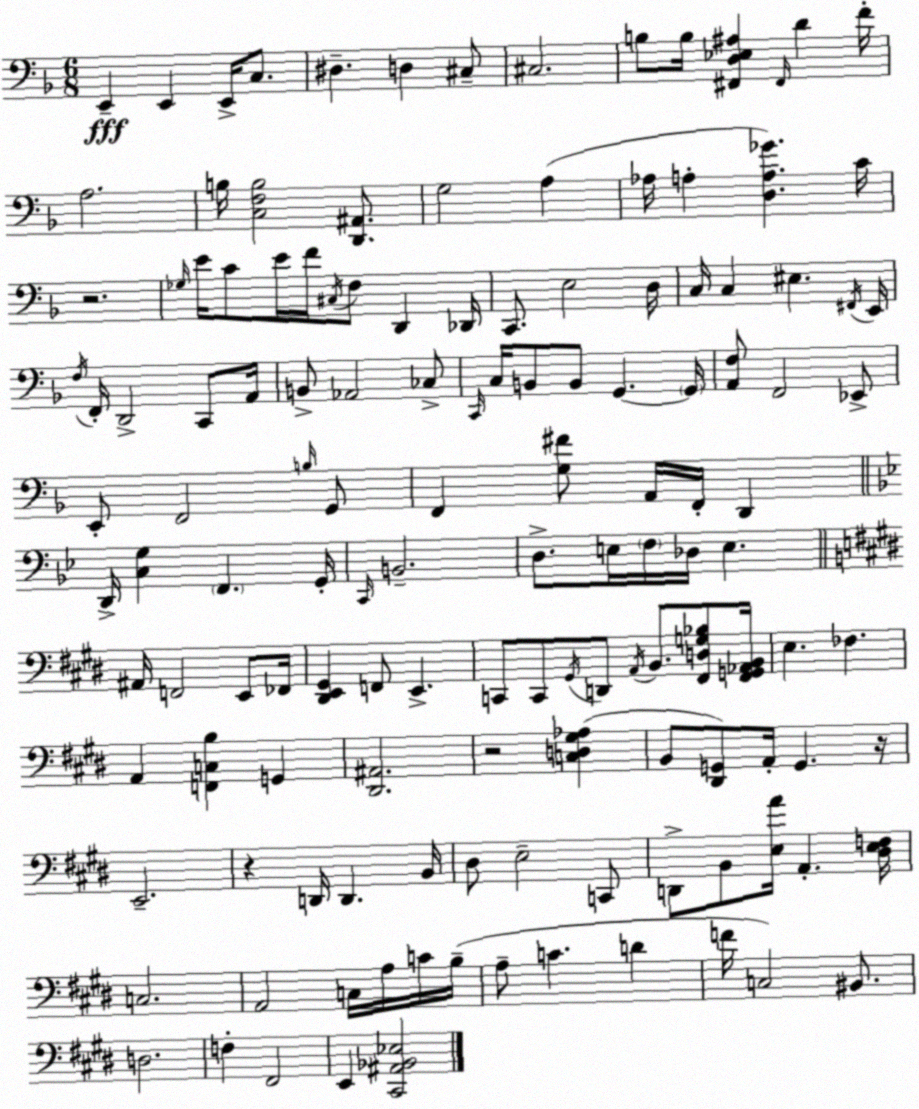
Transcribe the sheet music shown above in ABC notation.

X:1
T:
M:6/8
L:1/8
K:Dm clef=bass
!fff!!tenuto!E,,2 E,,2 !accent!E,,/2 C,3/2 | !tenuto!^D,3 =D,2 !tenuto!^C, | ^C,6 | =B, =B,/2 [^F,,D,_E,^A,]2 {^F,,/2} D2 .=F/2 |
A,6 | =B,/2 [C,F,=B,]4 [D,,^A,,]3/2 | G,4 (A,2 | _A,/2 .=A,2 [D,=A,_G]3) C/2 |
z6 | {_G,/2} E/2 C E/2 F/2 {/^C,/2} F, D,,2 _D,,/2 | C,,3/2 E,4 D,/2 | C,/2 C,2 ^E,3 {/^F,,/2} =E,,/2 |
{/F,/2} .F,,/2 !accent!D,,4 C,, A,,/2 | !accent!=B,, _A,,4 !accent!_C, | {C,,/2} C,/2 =B,, =B,, G,,3- G,,/2 | [A,,F,] F,,4 !accent!_E,, |
.E,, F,,4 {=B,/2} G,, | F,,2 [G,^F] A,,/2 .=F,,/2 D,,2 ||
K:Gm clef=bass
!accent!D,,/2 [C,G,]2 F,,3 .G,,/2 | {C,,/2} !tenuto!=B,,6 | !accent!D,3/2 =E,/2 F,/2 _D,/2 =E,3 ||
K:E clef=bass
^A,,/2 =F,,4 E,, _F,,/2 | [D,,E,,G,,]2 =F,, !accent!E,,3 | =C,, =C,, {/G,,/2} =D,, {/A,,/2} B,,3/2 [F,,=D,=G,_B,] [F,,=G,,_A,,=B,,]/2 | E,3 _F,3 |
A,,2 [=F,,=C,B,]2 =G,,2 | [D,,^A,,]6 | z4 ([=C,=D,G,_A,]2 | B,, [D,,=G,,]) .A,,/2 =G,,3 z/2 |
!tenuto!E,,6 | z2 =D,,/2 =D,,3 B,,/2 | D, !tenuto!E,4 =C,, | !accent!=D,, B,, [E,A]/2 .A,,3 [^D,E,=F,]/2 |
=C,6 | A,,4 =C,/2 A,/2 =C/2 (!tenuto!B,/2 | !tenuto!A, =C3 =D2 | =F/2 =C,4) ^B,,3/2 |
=D,6 | .=F,2 ^F,,4 | E,,2 [C,,^A,,_B,,_E,]4 |]